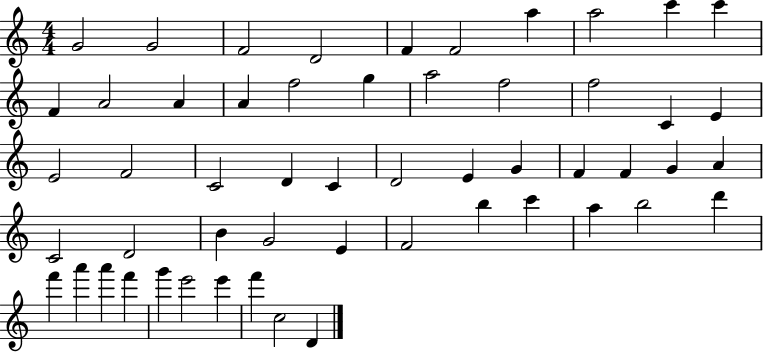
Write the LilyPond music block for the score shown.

{
  \clef treble
  \numericTimeSignature
  \time 4/4
  \key c \major
  g'2 g'2 | f'2 d'2 | f'4 f'2 a''4 | a''2 c'''4 c'''4 | \break f'4 a'2 a'4 | a'4 f''2 g''4 | a''2 f''2 | f''2 c'4 e'4 | \break e'2 f'2 | c'2 d'4 c'4 | d'2 e'4 g'4 | f'4 f'4 g'4 a'4 | \break c'2 d'2 | b'4 g'2 e'4 | f'2 b''4 c'''4 | a''4 b''2 d'''4 | \break f'''4 a'''4 a'''4 f'''4 | g'''4 e'''2 e'''4 | f'''4 c''2 d'4 | \bar "|."
}